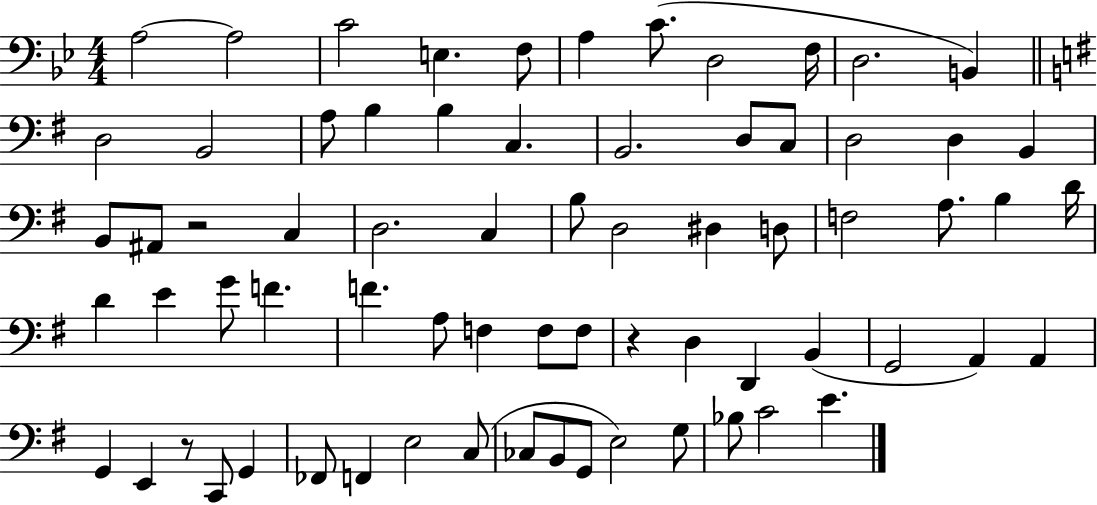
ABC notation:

X:1
T:
M:4/4
L:1/8
K:Bb clef=bass
A,4- A,4 | C4 =E,3 F, | A,2 (C3/2 D,4 F,/2 | D,6 =B,,2) ||
K:G clef=bass
D,4 B,,4 | A, B,2 B,2 C,3 | B,,6 D, C, | D,4 D,2 B,,2 |
B,, ^A,, z4 C,2 | D,6 C,2 | B, D,4 ^D,2 =D, | =F,4 A,3/2 B,2 D/2 |
D2 E2 G =F3 | =F3 A, =F,2 =F, =F, | z2 D,2 D,,2 (B,,2 | G,,4 A,,2) A,,2 |
G,,2 E,,2 z C,, G,,2 | _F,, =F,,2 E,4 (C, | _C, B,, G,, E,4) G, | _B, C4 E3 |]